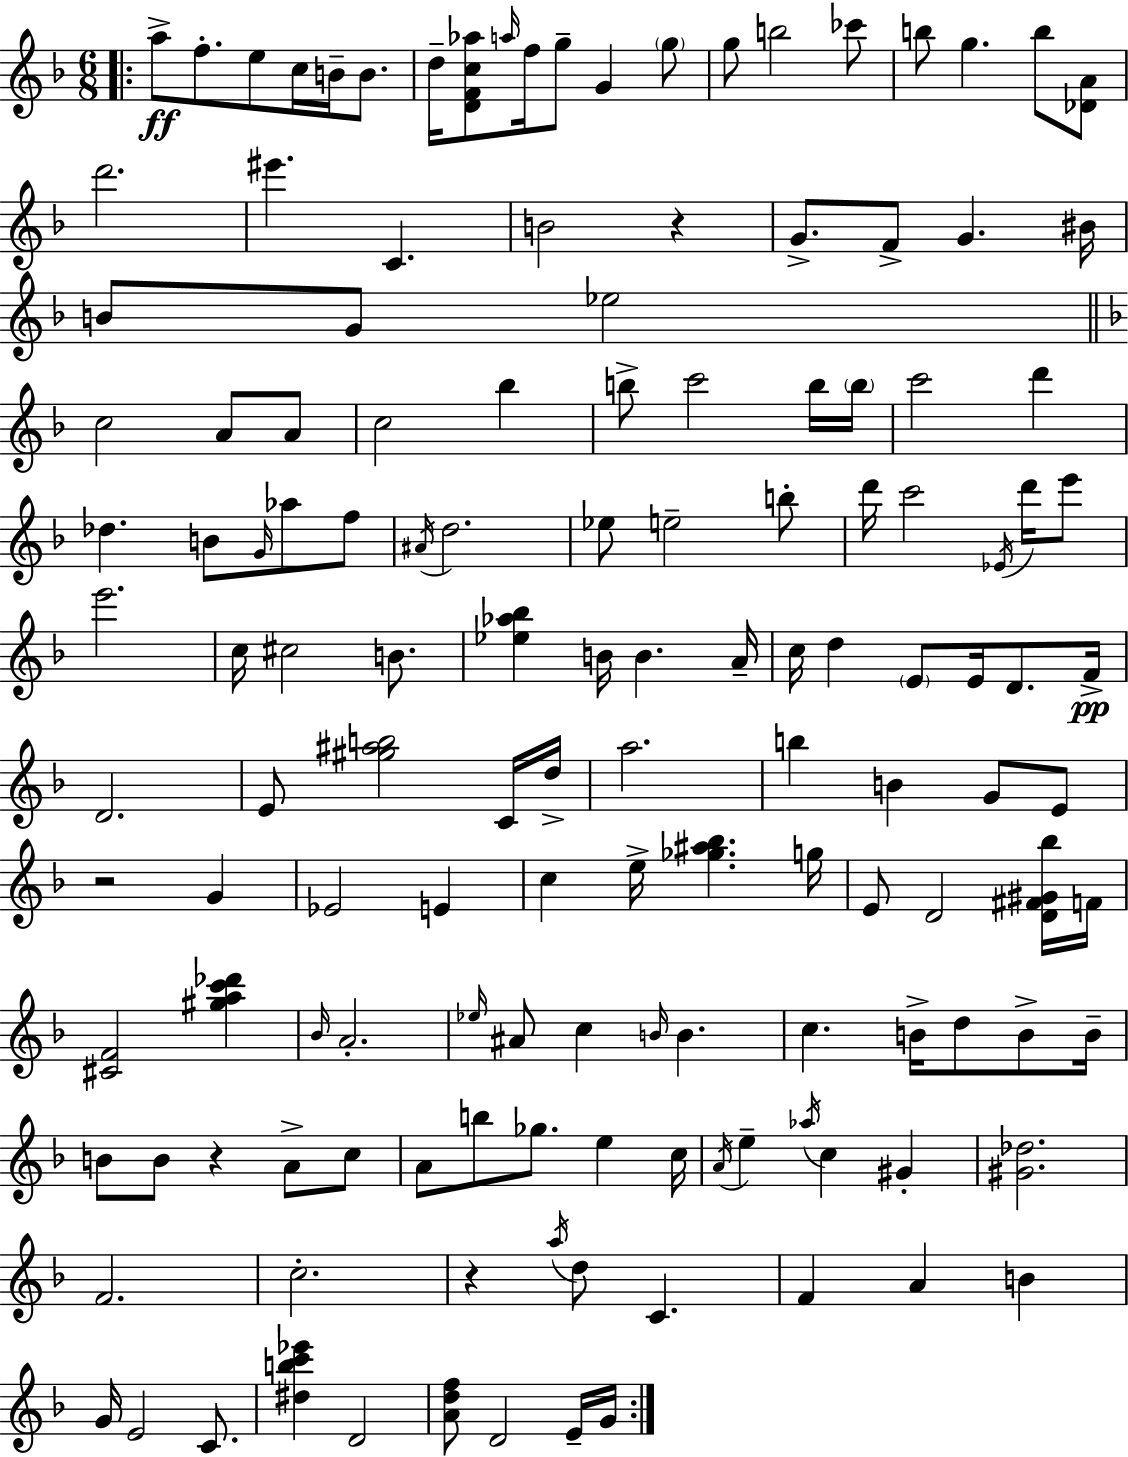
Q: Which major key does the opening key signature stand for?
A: F major